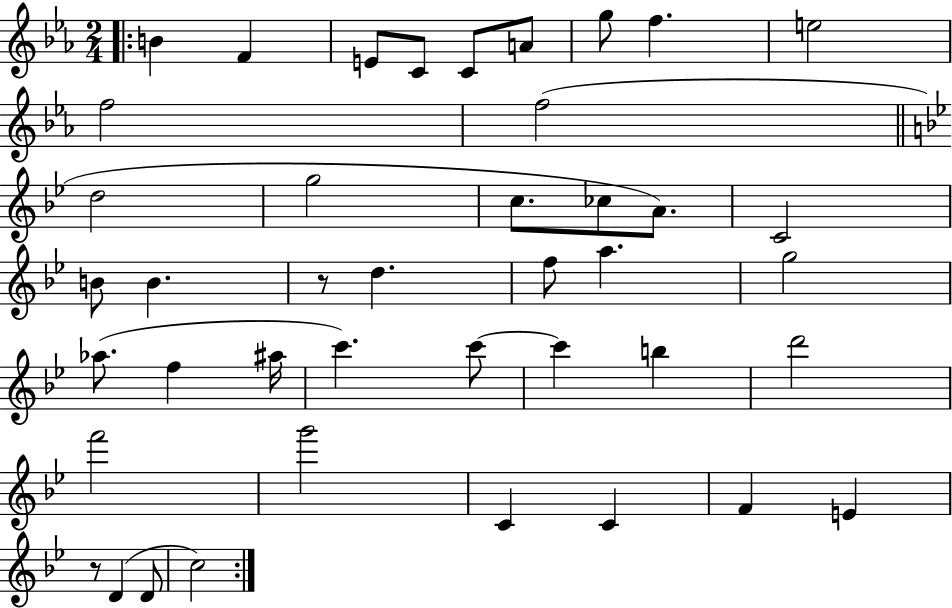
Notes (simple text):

B4/q F4/q E4/e C4/e C4/e A4/e G5/e F5/q. E5/h F5/h F5/h D5/h G5/h C5/e. Cb5/e A4/e. C4/h B4/e B4/q. R/e D5/q. F5/e A5/q. G5/h Ab5/e. F5/q A#5/s C6/q. C6/e C6/q B5/q D6/h F6/h G6/h C4/q C4/q F4/q E4/q R/e D4/q D4/e C5/h